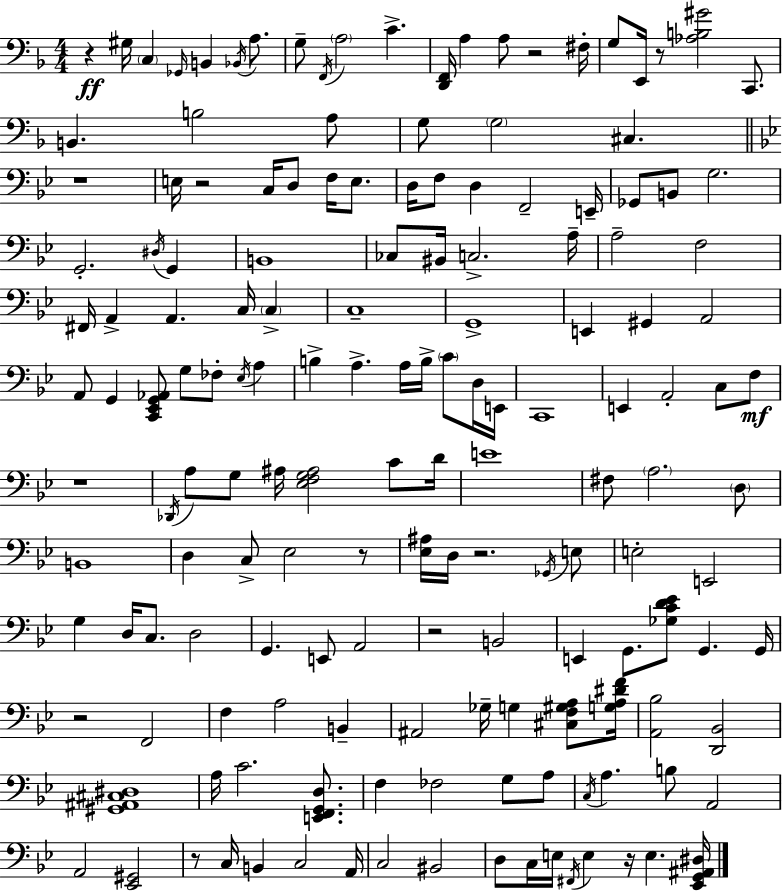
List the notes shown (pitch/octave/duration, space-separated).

R/q G#3/s C3/q {Gb2/s} B2/q {Bb2/s} A3/e. G3/e {F2/s} A3/h C4/q. [D2,F2]/s A3/q A3/e R/h F#3/s G3/e E2/s R/e [Ab3,B3,G#4]/h C2/e. B2/q. B3/h A3/e G3/e G3/h C#3/q. R/w E3/s R/h C3/s D3/e F3/s E3/e. D3/s F3/e D3/q F2/h E2/s Gb2/e B2/e G3/h. G2/h. {D#3/s} G2/q B2/w Cb3/e B#2/s C3/h. A3/s A3/h F3/h F#2/s A2/q A2/q. C3/s C3/q C3/w G2/w E2/q G#2/q A2/h A2/e G2/q [C2,Eb2,G2,Ab2]/e G3/e Fb3/e {Eb3/s} A3/q B3/q A3/q. A3/s B3/s C4/e D3/s E2/s C2/w E2/q A2/h C3/e F3/e R/w {Db2/s} A3/e G3/e A#3/s [Eb3,F3,G3,A#3]/h C4/e D4/s E4/w F#3/e A3/h. D3/e B2/w D3/q C3/e Eb3/h R/e [Eb3,A#3]/s D3/s R/h. {Gb2/s} E3/e E3/h E2/h G3/q D3/s C3/e. D3/h G2/q. E2/e A2/h R/h B2/h E2/q G2/e. [Gb3,C4,D4,Eb4]/e G2/q. G2/s R/h F2/h F3/q A3/h B2/q A#2/h Gb3/s G3/q [C#3,F3,G#3,A3]/e [G3,A3,D#4,F4]/s [A2,Bb3]/h [D2,Bb2]/h [G#2,A#2,C#3,D#3]/w A3/s C4/h. [E2,F2,G2,D3]/e. F3/q Fb3/h G3/e A3/e {C3/s} A3/q. B3/e A2/h A2/h [Eb2,G#2]/h R/e C3/s B2/q C3/h A2/s C3/h B#2/h D3/e C3/s E3/s {F#2/s} E3/q R/s E3/q. [Eb2,G2,A#2,D#3]/s